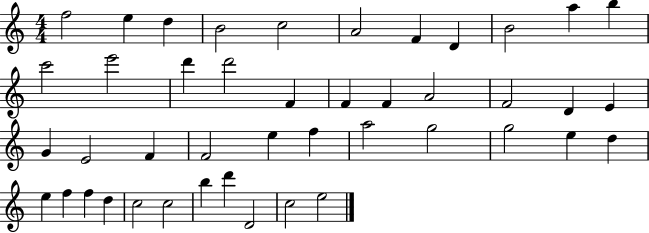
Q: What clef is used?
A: treble